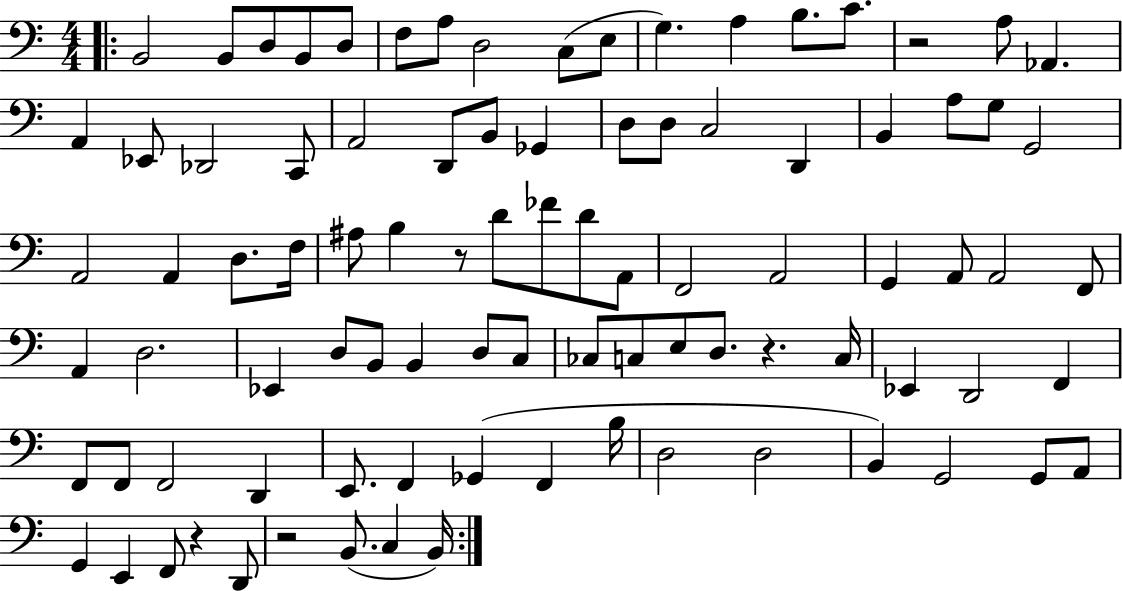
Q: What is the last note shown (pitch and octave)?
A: B2